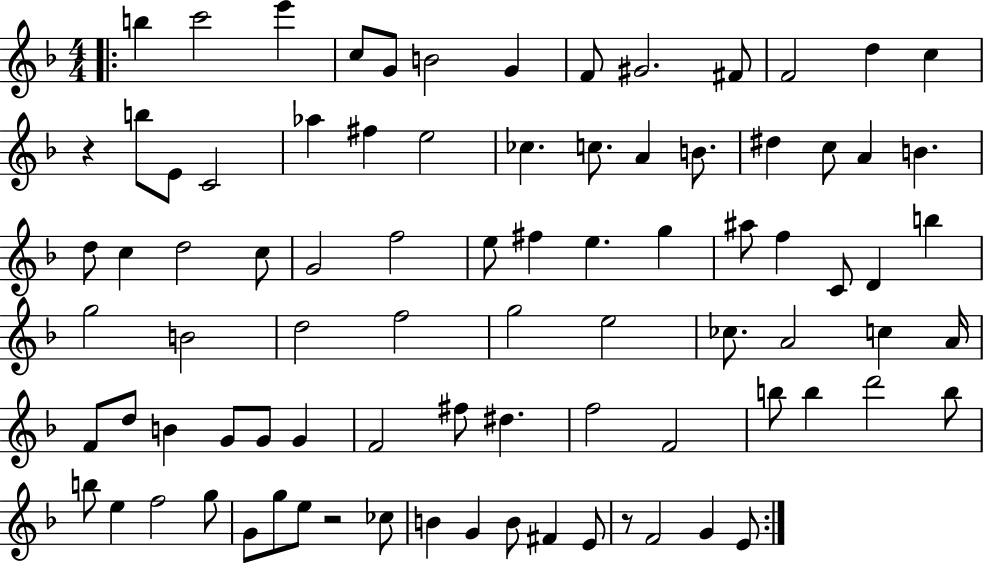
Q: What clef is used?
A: treble